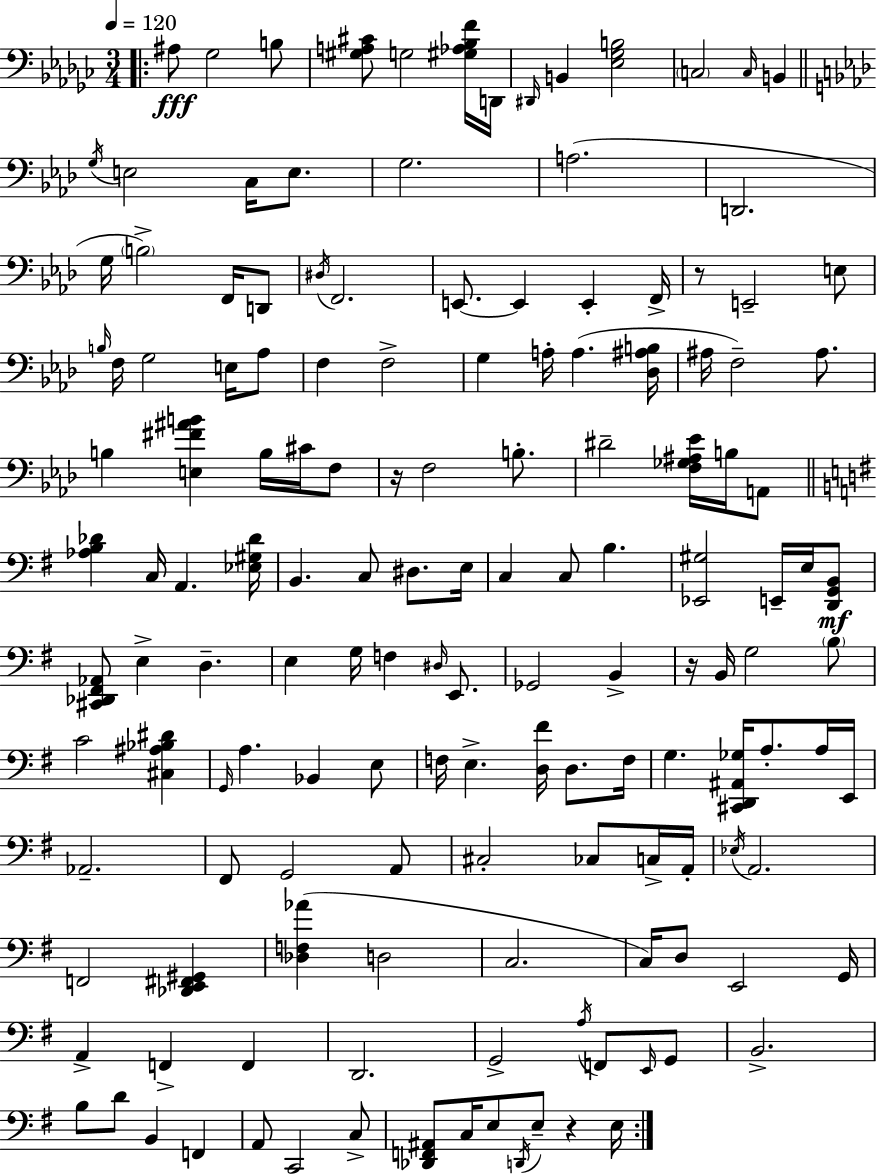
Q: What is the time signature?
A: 3/4